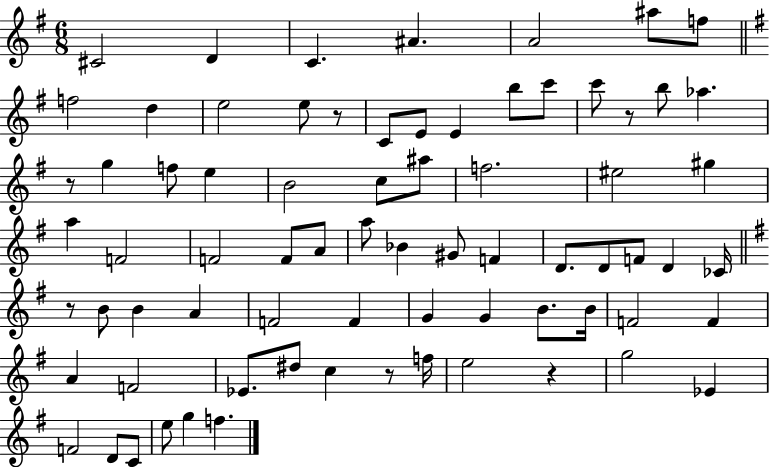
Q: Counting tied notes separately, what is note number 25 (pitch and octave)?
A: A#5